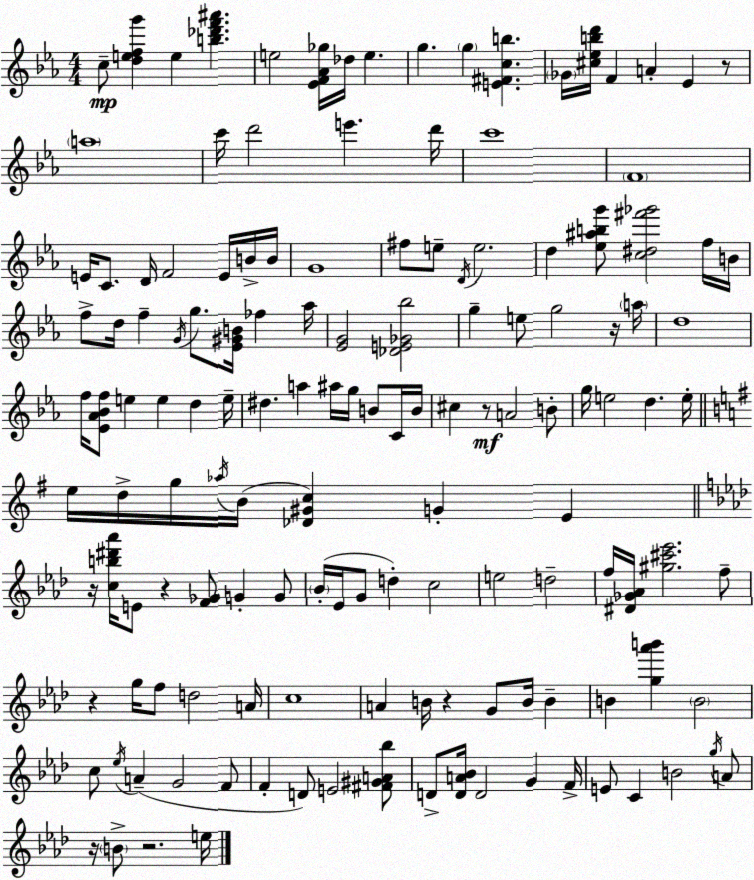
X:1
T:
M:4/4
L:1/8
K:Cm
!mp!!tenuto!c [d=efg']2 =e2 [=b_d'f'^a']3 | =e4 [_EFA_g]/2 _d/2 =e3 | g3 g2 [=E^Fc=b]3 | _G/2 [^ce=bd']/2 F2 .=A2 E2 z |
=a8 | c'/2 d'4 =e'3 d'/2 | c'8 | F8 |
=E/2 C3/2 D/2 F4 =E/2 !accent!=B/2 =B/2 | G8 | ^f !tenuto!=e {/D/2} =e6 | d2 [e^a=bg'] [c^d^f'_g']4 =f/2 =B/2 |
!accent!f d/2 !tenuto!f2 {/G/2} g3/2 [E^G=B]/2 _f2 a/2 | [EG]4 [_D=E_Gb]4 | !tenuto!g2 =e g4 z/2 =a/2 | d8 |
f/2 [EABf] =e2 =e2 d2 !tenuto!=e/2 | ^d3 =a2 ^a/2 g/2 =B C/2 =B/2 | ^c2 !mf!z =A4 .=B | g/2 =e4 d3 .=e/2 ||
K:Em
e/2 !accent!d/2 g/2 {/_a/2} (B/2 [_D^Gc]2) .=G2 E2 ||
K:Ab
z/2 [c=b^d'a']/2 =E z2 [F_G] .=G2 =G | (.B/2 E/2 G .=d2) c4 | =e4 !tenuto!=d4 | f/2 [^D_GA]/2 [^g^c'e']6 !tenuto!f |
z2 g/2 f =d4 =A/2 | c8 | =A2 =B/2 z2 G =B/2 !tenuto!=B2 | =B2 [ga'=b']2 =B4 |
c {/e/2} (!tenuto!=A2 G4 F | .F2 =D) =E4 [^F^G=Ab] | !accent!=D [=D=AB]/2 =D4 G2 !accent!F/2 | =E C2 =B4 {/g/2} =A |
z/2 !accent!=B z6 =e/2 |]